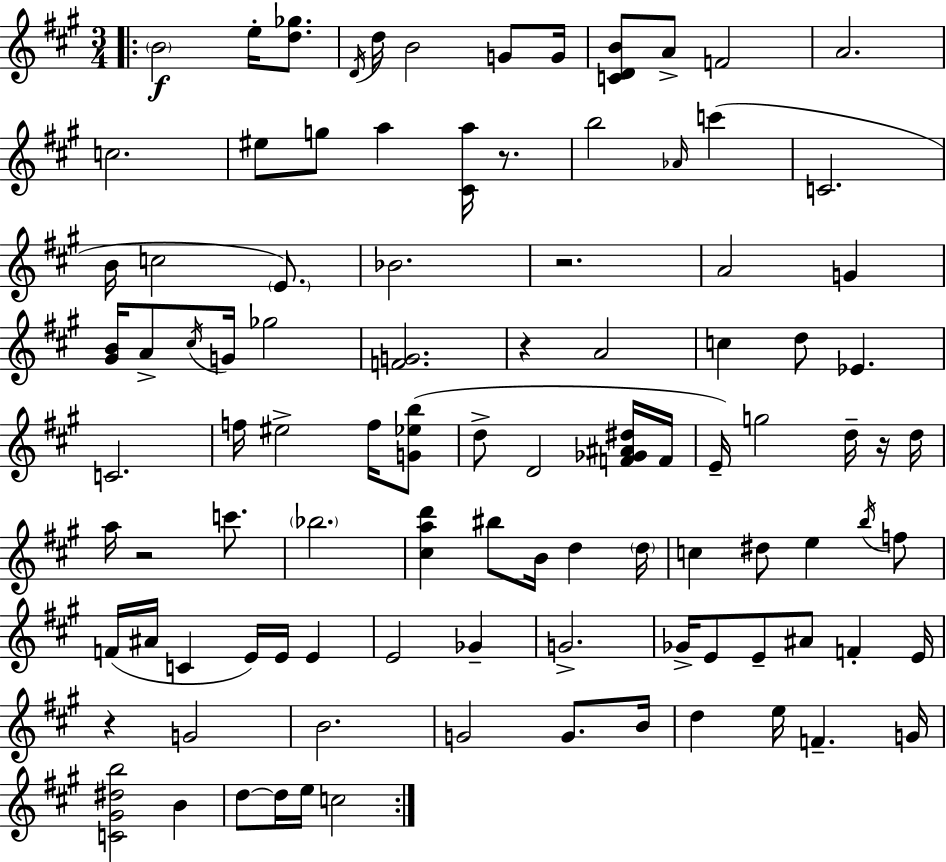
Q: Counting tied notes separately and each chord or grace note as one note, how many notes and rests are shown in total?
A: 99